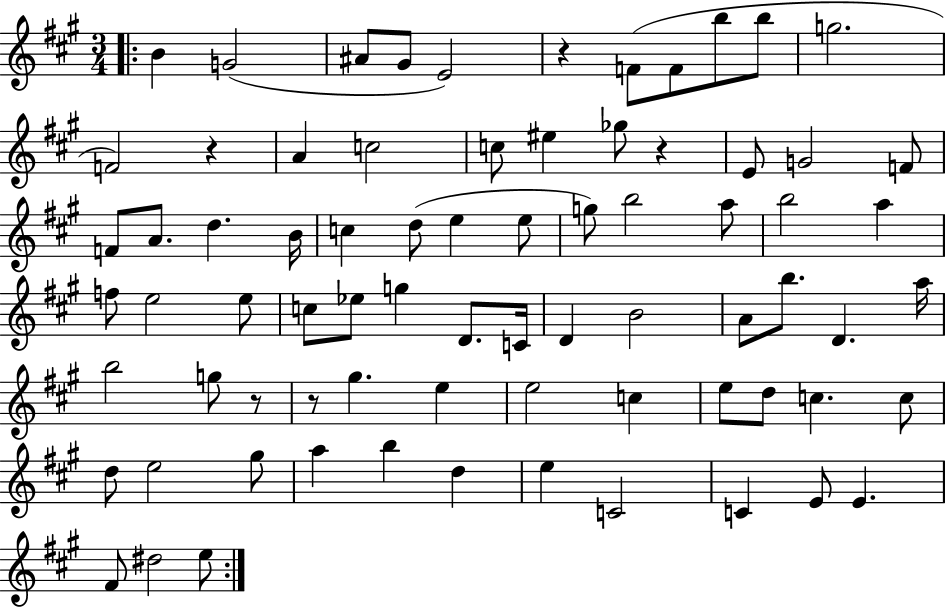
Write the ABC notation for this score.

X:1
T:
M:3/4
L:1/8
K:A
|: B2 (=G4 | ^A G E4) | z2 (=F =F b b | =g6 |
=F4) z2 | A2 =c4 | =c ^e2 _g z2 | E =G4 =F |
=F A3/2 d3 B/2 | =c2 (d e2 e | =g) b4 a | b4 a2 |
=f e4 e | =c _e =g2 D3/2 =C/2 | D2 B4 | A b3/2 D3 a/2 |
b4 =g z | z g3 e2 | e4 =c2 | e d =c3 =c |
d e4 g | a2 b2 d2 | e2 =C4 | =C2 E E3 |
F ^d4 e :|